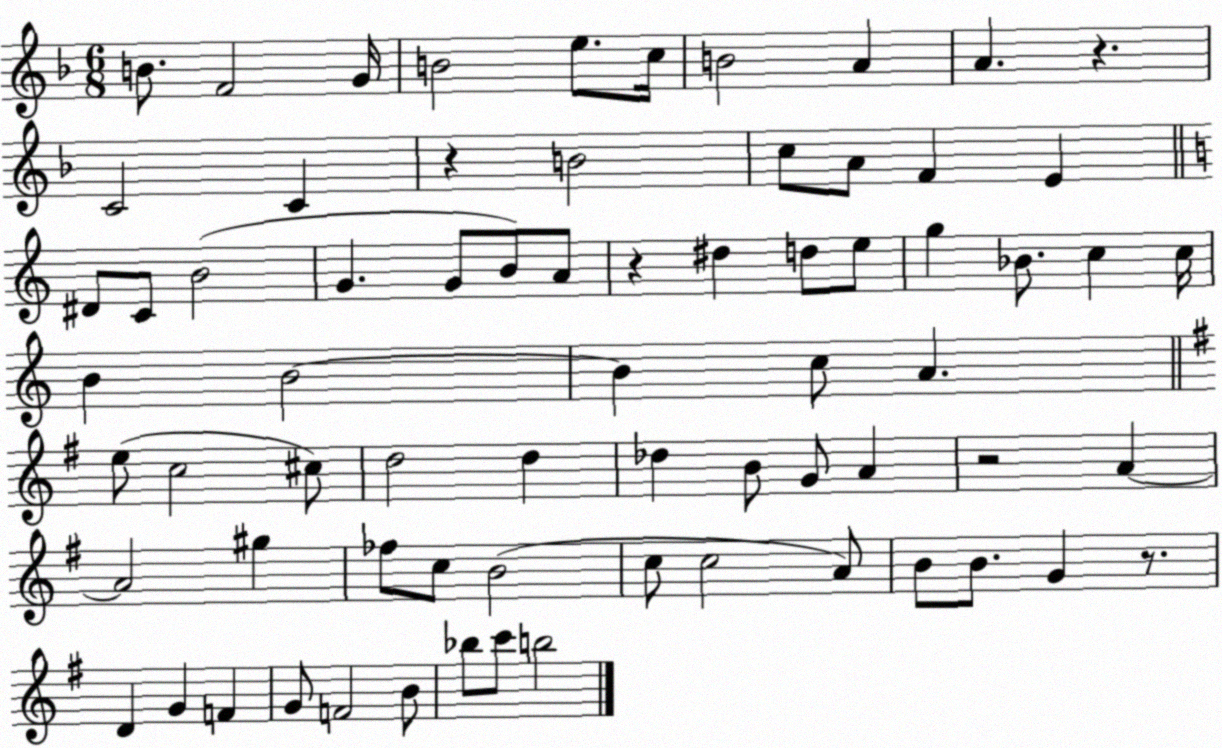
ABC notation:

X:1
T:
M:6/8
L:1/8
K:F
=B3/2 F4 G/2 | =B4 e3/2 c/2 | =B4 A2 | A3 z3 |
C4 C2 | z2 =B4 | c A F2 E2 ||
K:C
^D C (B4 | G3 G B) A | z2 ^d2 =d e | g2 _B3/2 c2 c/2 |
B2 B4- | B2 c A3 ||
K:G
(e c4 ^c) | d4 d2 | _d2 B G A2 | z4 A2- |
A4 ^g2 | _f c (B4 | c c4 A) | B B3/2 G2 z3/2 |
D2 G2 =F2 | G =F4 B | _b c' =b4 |]